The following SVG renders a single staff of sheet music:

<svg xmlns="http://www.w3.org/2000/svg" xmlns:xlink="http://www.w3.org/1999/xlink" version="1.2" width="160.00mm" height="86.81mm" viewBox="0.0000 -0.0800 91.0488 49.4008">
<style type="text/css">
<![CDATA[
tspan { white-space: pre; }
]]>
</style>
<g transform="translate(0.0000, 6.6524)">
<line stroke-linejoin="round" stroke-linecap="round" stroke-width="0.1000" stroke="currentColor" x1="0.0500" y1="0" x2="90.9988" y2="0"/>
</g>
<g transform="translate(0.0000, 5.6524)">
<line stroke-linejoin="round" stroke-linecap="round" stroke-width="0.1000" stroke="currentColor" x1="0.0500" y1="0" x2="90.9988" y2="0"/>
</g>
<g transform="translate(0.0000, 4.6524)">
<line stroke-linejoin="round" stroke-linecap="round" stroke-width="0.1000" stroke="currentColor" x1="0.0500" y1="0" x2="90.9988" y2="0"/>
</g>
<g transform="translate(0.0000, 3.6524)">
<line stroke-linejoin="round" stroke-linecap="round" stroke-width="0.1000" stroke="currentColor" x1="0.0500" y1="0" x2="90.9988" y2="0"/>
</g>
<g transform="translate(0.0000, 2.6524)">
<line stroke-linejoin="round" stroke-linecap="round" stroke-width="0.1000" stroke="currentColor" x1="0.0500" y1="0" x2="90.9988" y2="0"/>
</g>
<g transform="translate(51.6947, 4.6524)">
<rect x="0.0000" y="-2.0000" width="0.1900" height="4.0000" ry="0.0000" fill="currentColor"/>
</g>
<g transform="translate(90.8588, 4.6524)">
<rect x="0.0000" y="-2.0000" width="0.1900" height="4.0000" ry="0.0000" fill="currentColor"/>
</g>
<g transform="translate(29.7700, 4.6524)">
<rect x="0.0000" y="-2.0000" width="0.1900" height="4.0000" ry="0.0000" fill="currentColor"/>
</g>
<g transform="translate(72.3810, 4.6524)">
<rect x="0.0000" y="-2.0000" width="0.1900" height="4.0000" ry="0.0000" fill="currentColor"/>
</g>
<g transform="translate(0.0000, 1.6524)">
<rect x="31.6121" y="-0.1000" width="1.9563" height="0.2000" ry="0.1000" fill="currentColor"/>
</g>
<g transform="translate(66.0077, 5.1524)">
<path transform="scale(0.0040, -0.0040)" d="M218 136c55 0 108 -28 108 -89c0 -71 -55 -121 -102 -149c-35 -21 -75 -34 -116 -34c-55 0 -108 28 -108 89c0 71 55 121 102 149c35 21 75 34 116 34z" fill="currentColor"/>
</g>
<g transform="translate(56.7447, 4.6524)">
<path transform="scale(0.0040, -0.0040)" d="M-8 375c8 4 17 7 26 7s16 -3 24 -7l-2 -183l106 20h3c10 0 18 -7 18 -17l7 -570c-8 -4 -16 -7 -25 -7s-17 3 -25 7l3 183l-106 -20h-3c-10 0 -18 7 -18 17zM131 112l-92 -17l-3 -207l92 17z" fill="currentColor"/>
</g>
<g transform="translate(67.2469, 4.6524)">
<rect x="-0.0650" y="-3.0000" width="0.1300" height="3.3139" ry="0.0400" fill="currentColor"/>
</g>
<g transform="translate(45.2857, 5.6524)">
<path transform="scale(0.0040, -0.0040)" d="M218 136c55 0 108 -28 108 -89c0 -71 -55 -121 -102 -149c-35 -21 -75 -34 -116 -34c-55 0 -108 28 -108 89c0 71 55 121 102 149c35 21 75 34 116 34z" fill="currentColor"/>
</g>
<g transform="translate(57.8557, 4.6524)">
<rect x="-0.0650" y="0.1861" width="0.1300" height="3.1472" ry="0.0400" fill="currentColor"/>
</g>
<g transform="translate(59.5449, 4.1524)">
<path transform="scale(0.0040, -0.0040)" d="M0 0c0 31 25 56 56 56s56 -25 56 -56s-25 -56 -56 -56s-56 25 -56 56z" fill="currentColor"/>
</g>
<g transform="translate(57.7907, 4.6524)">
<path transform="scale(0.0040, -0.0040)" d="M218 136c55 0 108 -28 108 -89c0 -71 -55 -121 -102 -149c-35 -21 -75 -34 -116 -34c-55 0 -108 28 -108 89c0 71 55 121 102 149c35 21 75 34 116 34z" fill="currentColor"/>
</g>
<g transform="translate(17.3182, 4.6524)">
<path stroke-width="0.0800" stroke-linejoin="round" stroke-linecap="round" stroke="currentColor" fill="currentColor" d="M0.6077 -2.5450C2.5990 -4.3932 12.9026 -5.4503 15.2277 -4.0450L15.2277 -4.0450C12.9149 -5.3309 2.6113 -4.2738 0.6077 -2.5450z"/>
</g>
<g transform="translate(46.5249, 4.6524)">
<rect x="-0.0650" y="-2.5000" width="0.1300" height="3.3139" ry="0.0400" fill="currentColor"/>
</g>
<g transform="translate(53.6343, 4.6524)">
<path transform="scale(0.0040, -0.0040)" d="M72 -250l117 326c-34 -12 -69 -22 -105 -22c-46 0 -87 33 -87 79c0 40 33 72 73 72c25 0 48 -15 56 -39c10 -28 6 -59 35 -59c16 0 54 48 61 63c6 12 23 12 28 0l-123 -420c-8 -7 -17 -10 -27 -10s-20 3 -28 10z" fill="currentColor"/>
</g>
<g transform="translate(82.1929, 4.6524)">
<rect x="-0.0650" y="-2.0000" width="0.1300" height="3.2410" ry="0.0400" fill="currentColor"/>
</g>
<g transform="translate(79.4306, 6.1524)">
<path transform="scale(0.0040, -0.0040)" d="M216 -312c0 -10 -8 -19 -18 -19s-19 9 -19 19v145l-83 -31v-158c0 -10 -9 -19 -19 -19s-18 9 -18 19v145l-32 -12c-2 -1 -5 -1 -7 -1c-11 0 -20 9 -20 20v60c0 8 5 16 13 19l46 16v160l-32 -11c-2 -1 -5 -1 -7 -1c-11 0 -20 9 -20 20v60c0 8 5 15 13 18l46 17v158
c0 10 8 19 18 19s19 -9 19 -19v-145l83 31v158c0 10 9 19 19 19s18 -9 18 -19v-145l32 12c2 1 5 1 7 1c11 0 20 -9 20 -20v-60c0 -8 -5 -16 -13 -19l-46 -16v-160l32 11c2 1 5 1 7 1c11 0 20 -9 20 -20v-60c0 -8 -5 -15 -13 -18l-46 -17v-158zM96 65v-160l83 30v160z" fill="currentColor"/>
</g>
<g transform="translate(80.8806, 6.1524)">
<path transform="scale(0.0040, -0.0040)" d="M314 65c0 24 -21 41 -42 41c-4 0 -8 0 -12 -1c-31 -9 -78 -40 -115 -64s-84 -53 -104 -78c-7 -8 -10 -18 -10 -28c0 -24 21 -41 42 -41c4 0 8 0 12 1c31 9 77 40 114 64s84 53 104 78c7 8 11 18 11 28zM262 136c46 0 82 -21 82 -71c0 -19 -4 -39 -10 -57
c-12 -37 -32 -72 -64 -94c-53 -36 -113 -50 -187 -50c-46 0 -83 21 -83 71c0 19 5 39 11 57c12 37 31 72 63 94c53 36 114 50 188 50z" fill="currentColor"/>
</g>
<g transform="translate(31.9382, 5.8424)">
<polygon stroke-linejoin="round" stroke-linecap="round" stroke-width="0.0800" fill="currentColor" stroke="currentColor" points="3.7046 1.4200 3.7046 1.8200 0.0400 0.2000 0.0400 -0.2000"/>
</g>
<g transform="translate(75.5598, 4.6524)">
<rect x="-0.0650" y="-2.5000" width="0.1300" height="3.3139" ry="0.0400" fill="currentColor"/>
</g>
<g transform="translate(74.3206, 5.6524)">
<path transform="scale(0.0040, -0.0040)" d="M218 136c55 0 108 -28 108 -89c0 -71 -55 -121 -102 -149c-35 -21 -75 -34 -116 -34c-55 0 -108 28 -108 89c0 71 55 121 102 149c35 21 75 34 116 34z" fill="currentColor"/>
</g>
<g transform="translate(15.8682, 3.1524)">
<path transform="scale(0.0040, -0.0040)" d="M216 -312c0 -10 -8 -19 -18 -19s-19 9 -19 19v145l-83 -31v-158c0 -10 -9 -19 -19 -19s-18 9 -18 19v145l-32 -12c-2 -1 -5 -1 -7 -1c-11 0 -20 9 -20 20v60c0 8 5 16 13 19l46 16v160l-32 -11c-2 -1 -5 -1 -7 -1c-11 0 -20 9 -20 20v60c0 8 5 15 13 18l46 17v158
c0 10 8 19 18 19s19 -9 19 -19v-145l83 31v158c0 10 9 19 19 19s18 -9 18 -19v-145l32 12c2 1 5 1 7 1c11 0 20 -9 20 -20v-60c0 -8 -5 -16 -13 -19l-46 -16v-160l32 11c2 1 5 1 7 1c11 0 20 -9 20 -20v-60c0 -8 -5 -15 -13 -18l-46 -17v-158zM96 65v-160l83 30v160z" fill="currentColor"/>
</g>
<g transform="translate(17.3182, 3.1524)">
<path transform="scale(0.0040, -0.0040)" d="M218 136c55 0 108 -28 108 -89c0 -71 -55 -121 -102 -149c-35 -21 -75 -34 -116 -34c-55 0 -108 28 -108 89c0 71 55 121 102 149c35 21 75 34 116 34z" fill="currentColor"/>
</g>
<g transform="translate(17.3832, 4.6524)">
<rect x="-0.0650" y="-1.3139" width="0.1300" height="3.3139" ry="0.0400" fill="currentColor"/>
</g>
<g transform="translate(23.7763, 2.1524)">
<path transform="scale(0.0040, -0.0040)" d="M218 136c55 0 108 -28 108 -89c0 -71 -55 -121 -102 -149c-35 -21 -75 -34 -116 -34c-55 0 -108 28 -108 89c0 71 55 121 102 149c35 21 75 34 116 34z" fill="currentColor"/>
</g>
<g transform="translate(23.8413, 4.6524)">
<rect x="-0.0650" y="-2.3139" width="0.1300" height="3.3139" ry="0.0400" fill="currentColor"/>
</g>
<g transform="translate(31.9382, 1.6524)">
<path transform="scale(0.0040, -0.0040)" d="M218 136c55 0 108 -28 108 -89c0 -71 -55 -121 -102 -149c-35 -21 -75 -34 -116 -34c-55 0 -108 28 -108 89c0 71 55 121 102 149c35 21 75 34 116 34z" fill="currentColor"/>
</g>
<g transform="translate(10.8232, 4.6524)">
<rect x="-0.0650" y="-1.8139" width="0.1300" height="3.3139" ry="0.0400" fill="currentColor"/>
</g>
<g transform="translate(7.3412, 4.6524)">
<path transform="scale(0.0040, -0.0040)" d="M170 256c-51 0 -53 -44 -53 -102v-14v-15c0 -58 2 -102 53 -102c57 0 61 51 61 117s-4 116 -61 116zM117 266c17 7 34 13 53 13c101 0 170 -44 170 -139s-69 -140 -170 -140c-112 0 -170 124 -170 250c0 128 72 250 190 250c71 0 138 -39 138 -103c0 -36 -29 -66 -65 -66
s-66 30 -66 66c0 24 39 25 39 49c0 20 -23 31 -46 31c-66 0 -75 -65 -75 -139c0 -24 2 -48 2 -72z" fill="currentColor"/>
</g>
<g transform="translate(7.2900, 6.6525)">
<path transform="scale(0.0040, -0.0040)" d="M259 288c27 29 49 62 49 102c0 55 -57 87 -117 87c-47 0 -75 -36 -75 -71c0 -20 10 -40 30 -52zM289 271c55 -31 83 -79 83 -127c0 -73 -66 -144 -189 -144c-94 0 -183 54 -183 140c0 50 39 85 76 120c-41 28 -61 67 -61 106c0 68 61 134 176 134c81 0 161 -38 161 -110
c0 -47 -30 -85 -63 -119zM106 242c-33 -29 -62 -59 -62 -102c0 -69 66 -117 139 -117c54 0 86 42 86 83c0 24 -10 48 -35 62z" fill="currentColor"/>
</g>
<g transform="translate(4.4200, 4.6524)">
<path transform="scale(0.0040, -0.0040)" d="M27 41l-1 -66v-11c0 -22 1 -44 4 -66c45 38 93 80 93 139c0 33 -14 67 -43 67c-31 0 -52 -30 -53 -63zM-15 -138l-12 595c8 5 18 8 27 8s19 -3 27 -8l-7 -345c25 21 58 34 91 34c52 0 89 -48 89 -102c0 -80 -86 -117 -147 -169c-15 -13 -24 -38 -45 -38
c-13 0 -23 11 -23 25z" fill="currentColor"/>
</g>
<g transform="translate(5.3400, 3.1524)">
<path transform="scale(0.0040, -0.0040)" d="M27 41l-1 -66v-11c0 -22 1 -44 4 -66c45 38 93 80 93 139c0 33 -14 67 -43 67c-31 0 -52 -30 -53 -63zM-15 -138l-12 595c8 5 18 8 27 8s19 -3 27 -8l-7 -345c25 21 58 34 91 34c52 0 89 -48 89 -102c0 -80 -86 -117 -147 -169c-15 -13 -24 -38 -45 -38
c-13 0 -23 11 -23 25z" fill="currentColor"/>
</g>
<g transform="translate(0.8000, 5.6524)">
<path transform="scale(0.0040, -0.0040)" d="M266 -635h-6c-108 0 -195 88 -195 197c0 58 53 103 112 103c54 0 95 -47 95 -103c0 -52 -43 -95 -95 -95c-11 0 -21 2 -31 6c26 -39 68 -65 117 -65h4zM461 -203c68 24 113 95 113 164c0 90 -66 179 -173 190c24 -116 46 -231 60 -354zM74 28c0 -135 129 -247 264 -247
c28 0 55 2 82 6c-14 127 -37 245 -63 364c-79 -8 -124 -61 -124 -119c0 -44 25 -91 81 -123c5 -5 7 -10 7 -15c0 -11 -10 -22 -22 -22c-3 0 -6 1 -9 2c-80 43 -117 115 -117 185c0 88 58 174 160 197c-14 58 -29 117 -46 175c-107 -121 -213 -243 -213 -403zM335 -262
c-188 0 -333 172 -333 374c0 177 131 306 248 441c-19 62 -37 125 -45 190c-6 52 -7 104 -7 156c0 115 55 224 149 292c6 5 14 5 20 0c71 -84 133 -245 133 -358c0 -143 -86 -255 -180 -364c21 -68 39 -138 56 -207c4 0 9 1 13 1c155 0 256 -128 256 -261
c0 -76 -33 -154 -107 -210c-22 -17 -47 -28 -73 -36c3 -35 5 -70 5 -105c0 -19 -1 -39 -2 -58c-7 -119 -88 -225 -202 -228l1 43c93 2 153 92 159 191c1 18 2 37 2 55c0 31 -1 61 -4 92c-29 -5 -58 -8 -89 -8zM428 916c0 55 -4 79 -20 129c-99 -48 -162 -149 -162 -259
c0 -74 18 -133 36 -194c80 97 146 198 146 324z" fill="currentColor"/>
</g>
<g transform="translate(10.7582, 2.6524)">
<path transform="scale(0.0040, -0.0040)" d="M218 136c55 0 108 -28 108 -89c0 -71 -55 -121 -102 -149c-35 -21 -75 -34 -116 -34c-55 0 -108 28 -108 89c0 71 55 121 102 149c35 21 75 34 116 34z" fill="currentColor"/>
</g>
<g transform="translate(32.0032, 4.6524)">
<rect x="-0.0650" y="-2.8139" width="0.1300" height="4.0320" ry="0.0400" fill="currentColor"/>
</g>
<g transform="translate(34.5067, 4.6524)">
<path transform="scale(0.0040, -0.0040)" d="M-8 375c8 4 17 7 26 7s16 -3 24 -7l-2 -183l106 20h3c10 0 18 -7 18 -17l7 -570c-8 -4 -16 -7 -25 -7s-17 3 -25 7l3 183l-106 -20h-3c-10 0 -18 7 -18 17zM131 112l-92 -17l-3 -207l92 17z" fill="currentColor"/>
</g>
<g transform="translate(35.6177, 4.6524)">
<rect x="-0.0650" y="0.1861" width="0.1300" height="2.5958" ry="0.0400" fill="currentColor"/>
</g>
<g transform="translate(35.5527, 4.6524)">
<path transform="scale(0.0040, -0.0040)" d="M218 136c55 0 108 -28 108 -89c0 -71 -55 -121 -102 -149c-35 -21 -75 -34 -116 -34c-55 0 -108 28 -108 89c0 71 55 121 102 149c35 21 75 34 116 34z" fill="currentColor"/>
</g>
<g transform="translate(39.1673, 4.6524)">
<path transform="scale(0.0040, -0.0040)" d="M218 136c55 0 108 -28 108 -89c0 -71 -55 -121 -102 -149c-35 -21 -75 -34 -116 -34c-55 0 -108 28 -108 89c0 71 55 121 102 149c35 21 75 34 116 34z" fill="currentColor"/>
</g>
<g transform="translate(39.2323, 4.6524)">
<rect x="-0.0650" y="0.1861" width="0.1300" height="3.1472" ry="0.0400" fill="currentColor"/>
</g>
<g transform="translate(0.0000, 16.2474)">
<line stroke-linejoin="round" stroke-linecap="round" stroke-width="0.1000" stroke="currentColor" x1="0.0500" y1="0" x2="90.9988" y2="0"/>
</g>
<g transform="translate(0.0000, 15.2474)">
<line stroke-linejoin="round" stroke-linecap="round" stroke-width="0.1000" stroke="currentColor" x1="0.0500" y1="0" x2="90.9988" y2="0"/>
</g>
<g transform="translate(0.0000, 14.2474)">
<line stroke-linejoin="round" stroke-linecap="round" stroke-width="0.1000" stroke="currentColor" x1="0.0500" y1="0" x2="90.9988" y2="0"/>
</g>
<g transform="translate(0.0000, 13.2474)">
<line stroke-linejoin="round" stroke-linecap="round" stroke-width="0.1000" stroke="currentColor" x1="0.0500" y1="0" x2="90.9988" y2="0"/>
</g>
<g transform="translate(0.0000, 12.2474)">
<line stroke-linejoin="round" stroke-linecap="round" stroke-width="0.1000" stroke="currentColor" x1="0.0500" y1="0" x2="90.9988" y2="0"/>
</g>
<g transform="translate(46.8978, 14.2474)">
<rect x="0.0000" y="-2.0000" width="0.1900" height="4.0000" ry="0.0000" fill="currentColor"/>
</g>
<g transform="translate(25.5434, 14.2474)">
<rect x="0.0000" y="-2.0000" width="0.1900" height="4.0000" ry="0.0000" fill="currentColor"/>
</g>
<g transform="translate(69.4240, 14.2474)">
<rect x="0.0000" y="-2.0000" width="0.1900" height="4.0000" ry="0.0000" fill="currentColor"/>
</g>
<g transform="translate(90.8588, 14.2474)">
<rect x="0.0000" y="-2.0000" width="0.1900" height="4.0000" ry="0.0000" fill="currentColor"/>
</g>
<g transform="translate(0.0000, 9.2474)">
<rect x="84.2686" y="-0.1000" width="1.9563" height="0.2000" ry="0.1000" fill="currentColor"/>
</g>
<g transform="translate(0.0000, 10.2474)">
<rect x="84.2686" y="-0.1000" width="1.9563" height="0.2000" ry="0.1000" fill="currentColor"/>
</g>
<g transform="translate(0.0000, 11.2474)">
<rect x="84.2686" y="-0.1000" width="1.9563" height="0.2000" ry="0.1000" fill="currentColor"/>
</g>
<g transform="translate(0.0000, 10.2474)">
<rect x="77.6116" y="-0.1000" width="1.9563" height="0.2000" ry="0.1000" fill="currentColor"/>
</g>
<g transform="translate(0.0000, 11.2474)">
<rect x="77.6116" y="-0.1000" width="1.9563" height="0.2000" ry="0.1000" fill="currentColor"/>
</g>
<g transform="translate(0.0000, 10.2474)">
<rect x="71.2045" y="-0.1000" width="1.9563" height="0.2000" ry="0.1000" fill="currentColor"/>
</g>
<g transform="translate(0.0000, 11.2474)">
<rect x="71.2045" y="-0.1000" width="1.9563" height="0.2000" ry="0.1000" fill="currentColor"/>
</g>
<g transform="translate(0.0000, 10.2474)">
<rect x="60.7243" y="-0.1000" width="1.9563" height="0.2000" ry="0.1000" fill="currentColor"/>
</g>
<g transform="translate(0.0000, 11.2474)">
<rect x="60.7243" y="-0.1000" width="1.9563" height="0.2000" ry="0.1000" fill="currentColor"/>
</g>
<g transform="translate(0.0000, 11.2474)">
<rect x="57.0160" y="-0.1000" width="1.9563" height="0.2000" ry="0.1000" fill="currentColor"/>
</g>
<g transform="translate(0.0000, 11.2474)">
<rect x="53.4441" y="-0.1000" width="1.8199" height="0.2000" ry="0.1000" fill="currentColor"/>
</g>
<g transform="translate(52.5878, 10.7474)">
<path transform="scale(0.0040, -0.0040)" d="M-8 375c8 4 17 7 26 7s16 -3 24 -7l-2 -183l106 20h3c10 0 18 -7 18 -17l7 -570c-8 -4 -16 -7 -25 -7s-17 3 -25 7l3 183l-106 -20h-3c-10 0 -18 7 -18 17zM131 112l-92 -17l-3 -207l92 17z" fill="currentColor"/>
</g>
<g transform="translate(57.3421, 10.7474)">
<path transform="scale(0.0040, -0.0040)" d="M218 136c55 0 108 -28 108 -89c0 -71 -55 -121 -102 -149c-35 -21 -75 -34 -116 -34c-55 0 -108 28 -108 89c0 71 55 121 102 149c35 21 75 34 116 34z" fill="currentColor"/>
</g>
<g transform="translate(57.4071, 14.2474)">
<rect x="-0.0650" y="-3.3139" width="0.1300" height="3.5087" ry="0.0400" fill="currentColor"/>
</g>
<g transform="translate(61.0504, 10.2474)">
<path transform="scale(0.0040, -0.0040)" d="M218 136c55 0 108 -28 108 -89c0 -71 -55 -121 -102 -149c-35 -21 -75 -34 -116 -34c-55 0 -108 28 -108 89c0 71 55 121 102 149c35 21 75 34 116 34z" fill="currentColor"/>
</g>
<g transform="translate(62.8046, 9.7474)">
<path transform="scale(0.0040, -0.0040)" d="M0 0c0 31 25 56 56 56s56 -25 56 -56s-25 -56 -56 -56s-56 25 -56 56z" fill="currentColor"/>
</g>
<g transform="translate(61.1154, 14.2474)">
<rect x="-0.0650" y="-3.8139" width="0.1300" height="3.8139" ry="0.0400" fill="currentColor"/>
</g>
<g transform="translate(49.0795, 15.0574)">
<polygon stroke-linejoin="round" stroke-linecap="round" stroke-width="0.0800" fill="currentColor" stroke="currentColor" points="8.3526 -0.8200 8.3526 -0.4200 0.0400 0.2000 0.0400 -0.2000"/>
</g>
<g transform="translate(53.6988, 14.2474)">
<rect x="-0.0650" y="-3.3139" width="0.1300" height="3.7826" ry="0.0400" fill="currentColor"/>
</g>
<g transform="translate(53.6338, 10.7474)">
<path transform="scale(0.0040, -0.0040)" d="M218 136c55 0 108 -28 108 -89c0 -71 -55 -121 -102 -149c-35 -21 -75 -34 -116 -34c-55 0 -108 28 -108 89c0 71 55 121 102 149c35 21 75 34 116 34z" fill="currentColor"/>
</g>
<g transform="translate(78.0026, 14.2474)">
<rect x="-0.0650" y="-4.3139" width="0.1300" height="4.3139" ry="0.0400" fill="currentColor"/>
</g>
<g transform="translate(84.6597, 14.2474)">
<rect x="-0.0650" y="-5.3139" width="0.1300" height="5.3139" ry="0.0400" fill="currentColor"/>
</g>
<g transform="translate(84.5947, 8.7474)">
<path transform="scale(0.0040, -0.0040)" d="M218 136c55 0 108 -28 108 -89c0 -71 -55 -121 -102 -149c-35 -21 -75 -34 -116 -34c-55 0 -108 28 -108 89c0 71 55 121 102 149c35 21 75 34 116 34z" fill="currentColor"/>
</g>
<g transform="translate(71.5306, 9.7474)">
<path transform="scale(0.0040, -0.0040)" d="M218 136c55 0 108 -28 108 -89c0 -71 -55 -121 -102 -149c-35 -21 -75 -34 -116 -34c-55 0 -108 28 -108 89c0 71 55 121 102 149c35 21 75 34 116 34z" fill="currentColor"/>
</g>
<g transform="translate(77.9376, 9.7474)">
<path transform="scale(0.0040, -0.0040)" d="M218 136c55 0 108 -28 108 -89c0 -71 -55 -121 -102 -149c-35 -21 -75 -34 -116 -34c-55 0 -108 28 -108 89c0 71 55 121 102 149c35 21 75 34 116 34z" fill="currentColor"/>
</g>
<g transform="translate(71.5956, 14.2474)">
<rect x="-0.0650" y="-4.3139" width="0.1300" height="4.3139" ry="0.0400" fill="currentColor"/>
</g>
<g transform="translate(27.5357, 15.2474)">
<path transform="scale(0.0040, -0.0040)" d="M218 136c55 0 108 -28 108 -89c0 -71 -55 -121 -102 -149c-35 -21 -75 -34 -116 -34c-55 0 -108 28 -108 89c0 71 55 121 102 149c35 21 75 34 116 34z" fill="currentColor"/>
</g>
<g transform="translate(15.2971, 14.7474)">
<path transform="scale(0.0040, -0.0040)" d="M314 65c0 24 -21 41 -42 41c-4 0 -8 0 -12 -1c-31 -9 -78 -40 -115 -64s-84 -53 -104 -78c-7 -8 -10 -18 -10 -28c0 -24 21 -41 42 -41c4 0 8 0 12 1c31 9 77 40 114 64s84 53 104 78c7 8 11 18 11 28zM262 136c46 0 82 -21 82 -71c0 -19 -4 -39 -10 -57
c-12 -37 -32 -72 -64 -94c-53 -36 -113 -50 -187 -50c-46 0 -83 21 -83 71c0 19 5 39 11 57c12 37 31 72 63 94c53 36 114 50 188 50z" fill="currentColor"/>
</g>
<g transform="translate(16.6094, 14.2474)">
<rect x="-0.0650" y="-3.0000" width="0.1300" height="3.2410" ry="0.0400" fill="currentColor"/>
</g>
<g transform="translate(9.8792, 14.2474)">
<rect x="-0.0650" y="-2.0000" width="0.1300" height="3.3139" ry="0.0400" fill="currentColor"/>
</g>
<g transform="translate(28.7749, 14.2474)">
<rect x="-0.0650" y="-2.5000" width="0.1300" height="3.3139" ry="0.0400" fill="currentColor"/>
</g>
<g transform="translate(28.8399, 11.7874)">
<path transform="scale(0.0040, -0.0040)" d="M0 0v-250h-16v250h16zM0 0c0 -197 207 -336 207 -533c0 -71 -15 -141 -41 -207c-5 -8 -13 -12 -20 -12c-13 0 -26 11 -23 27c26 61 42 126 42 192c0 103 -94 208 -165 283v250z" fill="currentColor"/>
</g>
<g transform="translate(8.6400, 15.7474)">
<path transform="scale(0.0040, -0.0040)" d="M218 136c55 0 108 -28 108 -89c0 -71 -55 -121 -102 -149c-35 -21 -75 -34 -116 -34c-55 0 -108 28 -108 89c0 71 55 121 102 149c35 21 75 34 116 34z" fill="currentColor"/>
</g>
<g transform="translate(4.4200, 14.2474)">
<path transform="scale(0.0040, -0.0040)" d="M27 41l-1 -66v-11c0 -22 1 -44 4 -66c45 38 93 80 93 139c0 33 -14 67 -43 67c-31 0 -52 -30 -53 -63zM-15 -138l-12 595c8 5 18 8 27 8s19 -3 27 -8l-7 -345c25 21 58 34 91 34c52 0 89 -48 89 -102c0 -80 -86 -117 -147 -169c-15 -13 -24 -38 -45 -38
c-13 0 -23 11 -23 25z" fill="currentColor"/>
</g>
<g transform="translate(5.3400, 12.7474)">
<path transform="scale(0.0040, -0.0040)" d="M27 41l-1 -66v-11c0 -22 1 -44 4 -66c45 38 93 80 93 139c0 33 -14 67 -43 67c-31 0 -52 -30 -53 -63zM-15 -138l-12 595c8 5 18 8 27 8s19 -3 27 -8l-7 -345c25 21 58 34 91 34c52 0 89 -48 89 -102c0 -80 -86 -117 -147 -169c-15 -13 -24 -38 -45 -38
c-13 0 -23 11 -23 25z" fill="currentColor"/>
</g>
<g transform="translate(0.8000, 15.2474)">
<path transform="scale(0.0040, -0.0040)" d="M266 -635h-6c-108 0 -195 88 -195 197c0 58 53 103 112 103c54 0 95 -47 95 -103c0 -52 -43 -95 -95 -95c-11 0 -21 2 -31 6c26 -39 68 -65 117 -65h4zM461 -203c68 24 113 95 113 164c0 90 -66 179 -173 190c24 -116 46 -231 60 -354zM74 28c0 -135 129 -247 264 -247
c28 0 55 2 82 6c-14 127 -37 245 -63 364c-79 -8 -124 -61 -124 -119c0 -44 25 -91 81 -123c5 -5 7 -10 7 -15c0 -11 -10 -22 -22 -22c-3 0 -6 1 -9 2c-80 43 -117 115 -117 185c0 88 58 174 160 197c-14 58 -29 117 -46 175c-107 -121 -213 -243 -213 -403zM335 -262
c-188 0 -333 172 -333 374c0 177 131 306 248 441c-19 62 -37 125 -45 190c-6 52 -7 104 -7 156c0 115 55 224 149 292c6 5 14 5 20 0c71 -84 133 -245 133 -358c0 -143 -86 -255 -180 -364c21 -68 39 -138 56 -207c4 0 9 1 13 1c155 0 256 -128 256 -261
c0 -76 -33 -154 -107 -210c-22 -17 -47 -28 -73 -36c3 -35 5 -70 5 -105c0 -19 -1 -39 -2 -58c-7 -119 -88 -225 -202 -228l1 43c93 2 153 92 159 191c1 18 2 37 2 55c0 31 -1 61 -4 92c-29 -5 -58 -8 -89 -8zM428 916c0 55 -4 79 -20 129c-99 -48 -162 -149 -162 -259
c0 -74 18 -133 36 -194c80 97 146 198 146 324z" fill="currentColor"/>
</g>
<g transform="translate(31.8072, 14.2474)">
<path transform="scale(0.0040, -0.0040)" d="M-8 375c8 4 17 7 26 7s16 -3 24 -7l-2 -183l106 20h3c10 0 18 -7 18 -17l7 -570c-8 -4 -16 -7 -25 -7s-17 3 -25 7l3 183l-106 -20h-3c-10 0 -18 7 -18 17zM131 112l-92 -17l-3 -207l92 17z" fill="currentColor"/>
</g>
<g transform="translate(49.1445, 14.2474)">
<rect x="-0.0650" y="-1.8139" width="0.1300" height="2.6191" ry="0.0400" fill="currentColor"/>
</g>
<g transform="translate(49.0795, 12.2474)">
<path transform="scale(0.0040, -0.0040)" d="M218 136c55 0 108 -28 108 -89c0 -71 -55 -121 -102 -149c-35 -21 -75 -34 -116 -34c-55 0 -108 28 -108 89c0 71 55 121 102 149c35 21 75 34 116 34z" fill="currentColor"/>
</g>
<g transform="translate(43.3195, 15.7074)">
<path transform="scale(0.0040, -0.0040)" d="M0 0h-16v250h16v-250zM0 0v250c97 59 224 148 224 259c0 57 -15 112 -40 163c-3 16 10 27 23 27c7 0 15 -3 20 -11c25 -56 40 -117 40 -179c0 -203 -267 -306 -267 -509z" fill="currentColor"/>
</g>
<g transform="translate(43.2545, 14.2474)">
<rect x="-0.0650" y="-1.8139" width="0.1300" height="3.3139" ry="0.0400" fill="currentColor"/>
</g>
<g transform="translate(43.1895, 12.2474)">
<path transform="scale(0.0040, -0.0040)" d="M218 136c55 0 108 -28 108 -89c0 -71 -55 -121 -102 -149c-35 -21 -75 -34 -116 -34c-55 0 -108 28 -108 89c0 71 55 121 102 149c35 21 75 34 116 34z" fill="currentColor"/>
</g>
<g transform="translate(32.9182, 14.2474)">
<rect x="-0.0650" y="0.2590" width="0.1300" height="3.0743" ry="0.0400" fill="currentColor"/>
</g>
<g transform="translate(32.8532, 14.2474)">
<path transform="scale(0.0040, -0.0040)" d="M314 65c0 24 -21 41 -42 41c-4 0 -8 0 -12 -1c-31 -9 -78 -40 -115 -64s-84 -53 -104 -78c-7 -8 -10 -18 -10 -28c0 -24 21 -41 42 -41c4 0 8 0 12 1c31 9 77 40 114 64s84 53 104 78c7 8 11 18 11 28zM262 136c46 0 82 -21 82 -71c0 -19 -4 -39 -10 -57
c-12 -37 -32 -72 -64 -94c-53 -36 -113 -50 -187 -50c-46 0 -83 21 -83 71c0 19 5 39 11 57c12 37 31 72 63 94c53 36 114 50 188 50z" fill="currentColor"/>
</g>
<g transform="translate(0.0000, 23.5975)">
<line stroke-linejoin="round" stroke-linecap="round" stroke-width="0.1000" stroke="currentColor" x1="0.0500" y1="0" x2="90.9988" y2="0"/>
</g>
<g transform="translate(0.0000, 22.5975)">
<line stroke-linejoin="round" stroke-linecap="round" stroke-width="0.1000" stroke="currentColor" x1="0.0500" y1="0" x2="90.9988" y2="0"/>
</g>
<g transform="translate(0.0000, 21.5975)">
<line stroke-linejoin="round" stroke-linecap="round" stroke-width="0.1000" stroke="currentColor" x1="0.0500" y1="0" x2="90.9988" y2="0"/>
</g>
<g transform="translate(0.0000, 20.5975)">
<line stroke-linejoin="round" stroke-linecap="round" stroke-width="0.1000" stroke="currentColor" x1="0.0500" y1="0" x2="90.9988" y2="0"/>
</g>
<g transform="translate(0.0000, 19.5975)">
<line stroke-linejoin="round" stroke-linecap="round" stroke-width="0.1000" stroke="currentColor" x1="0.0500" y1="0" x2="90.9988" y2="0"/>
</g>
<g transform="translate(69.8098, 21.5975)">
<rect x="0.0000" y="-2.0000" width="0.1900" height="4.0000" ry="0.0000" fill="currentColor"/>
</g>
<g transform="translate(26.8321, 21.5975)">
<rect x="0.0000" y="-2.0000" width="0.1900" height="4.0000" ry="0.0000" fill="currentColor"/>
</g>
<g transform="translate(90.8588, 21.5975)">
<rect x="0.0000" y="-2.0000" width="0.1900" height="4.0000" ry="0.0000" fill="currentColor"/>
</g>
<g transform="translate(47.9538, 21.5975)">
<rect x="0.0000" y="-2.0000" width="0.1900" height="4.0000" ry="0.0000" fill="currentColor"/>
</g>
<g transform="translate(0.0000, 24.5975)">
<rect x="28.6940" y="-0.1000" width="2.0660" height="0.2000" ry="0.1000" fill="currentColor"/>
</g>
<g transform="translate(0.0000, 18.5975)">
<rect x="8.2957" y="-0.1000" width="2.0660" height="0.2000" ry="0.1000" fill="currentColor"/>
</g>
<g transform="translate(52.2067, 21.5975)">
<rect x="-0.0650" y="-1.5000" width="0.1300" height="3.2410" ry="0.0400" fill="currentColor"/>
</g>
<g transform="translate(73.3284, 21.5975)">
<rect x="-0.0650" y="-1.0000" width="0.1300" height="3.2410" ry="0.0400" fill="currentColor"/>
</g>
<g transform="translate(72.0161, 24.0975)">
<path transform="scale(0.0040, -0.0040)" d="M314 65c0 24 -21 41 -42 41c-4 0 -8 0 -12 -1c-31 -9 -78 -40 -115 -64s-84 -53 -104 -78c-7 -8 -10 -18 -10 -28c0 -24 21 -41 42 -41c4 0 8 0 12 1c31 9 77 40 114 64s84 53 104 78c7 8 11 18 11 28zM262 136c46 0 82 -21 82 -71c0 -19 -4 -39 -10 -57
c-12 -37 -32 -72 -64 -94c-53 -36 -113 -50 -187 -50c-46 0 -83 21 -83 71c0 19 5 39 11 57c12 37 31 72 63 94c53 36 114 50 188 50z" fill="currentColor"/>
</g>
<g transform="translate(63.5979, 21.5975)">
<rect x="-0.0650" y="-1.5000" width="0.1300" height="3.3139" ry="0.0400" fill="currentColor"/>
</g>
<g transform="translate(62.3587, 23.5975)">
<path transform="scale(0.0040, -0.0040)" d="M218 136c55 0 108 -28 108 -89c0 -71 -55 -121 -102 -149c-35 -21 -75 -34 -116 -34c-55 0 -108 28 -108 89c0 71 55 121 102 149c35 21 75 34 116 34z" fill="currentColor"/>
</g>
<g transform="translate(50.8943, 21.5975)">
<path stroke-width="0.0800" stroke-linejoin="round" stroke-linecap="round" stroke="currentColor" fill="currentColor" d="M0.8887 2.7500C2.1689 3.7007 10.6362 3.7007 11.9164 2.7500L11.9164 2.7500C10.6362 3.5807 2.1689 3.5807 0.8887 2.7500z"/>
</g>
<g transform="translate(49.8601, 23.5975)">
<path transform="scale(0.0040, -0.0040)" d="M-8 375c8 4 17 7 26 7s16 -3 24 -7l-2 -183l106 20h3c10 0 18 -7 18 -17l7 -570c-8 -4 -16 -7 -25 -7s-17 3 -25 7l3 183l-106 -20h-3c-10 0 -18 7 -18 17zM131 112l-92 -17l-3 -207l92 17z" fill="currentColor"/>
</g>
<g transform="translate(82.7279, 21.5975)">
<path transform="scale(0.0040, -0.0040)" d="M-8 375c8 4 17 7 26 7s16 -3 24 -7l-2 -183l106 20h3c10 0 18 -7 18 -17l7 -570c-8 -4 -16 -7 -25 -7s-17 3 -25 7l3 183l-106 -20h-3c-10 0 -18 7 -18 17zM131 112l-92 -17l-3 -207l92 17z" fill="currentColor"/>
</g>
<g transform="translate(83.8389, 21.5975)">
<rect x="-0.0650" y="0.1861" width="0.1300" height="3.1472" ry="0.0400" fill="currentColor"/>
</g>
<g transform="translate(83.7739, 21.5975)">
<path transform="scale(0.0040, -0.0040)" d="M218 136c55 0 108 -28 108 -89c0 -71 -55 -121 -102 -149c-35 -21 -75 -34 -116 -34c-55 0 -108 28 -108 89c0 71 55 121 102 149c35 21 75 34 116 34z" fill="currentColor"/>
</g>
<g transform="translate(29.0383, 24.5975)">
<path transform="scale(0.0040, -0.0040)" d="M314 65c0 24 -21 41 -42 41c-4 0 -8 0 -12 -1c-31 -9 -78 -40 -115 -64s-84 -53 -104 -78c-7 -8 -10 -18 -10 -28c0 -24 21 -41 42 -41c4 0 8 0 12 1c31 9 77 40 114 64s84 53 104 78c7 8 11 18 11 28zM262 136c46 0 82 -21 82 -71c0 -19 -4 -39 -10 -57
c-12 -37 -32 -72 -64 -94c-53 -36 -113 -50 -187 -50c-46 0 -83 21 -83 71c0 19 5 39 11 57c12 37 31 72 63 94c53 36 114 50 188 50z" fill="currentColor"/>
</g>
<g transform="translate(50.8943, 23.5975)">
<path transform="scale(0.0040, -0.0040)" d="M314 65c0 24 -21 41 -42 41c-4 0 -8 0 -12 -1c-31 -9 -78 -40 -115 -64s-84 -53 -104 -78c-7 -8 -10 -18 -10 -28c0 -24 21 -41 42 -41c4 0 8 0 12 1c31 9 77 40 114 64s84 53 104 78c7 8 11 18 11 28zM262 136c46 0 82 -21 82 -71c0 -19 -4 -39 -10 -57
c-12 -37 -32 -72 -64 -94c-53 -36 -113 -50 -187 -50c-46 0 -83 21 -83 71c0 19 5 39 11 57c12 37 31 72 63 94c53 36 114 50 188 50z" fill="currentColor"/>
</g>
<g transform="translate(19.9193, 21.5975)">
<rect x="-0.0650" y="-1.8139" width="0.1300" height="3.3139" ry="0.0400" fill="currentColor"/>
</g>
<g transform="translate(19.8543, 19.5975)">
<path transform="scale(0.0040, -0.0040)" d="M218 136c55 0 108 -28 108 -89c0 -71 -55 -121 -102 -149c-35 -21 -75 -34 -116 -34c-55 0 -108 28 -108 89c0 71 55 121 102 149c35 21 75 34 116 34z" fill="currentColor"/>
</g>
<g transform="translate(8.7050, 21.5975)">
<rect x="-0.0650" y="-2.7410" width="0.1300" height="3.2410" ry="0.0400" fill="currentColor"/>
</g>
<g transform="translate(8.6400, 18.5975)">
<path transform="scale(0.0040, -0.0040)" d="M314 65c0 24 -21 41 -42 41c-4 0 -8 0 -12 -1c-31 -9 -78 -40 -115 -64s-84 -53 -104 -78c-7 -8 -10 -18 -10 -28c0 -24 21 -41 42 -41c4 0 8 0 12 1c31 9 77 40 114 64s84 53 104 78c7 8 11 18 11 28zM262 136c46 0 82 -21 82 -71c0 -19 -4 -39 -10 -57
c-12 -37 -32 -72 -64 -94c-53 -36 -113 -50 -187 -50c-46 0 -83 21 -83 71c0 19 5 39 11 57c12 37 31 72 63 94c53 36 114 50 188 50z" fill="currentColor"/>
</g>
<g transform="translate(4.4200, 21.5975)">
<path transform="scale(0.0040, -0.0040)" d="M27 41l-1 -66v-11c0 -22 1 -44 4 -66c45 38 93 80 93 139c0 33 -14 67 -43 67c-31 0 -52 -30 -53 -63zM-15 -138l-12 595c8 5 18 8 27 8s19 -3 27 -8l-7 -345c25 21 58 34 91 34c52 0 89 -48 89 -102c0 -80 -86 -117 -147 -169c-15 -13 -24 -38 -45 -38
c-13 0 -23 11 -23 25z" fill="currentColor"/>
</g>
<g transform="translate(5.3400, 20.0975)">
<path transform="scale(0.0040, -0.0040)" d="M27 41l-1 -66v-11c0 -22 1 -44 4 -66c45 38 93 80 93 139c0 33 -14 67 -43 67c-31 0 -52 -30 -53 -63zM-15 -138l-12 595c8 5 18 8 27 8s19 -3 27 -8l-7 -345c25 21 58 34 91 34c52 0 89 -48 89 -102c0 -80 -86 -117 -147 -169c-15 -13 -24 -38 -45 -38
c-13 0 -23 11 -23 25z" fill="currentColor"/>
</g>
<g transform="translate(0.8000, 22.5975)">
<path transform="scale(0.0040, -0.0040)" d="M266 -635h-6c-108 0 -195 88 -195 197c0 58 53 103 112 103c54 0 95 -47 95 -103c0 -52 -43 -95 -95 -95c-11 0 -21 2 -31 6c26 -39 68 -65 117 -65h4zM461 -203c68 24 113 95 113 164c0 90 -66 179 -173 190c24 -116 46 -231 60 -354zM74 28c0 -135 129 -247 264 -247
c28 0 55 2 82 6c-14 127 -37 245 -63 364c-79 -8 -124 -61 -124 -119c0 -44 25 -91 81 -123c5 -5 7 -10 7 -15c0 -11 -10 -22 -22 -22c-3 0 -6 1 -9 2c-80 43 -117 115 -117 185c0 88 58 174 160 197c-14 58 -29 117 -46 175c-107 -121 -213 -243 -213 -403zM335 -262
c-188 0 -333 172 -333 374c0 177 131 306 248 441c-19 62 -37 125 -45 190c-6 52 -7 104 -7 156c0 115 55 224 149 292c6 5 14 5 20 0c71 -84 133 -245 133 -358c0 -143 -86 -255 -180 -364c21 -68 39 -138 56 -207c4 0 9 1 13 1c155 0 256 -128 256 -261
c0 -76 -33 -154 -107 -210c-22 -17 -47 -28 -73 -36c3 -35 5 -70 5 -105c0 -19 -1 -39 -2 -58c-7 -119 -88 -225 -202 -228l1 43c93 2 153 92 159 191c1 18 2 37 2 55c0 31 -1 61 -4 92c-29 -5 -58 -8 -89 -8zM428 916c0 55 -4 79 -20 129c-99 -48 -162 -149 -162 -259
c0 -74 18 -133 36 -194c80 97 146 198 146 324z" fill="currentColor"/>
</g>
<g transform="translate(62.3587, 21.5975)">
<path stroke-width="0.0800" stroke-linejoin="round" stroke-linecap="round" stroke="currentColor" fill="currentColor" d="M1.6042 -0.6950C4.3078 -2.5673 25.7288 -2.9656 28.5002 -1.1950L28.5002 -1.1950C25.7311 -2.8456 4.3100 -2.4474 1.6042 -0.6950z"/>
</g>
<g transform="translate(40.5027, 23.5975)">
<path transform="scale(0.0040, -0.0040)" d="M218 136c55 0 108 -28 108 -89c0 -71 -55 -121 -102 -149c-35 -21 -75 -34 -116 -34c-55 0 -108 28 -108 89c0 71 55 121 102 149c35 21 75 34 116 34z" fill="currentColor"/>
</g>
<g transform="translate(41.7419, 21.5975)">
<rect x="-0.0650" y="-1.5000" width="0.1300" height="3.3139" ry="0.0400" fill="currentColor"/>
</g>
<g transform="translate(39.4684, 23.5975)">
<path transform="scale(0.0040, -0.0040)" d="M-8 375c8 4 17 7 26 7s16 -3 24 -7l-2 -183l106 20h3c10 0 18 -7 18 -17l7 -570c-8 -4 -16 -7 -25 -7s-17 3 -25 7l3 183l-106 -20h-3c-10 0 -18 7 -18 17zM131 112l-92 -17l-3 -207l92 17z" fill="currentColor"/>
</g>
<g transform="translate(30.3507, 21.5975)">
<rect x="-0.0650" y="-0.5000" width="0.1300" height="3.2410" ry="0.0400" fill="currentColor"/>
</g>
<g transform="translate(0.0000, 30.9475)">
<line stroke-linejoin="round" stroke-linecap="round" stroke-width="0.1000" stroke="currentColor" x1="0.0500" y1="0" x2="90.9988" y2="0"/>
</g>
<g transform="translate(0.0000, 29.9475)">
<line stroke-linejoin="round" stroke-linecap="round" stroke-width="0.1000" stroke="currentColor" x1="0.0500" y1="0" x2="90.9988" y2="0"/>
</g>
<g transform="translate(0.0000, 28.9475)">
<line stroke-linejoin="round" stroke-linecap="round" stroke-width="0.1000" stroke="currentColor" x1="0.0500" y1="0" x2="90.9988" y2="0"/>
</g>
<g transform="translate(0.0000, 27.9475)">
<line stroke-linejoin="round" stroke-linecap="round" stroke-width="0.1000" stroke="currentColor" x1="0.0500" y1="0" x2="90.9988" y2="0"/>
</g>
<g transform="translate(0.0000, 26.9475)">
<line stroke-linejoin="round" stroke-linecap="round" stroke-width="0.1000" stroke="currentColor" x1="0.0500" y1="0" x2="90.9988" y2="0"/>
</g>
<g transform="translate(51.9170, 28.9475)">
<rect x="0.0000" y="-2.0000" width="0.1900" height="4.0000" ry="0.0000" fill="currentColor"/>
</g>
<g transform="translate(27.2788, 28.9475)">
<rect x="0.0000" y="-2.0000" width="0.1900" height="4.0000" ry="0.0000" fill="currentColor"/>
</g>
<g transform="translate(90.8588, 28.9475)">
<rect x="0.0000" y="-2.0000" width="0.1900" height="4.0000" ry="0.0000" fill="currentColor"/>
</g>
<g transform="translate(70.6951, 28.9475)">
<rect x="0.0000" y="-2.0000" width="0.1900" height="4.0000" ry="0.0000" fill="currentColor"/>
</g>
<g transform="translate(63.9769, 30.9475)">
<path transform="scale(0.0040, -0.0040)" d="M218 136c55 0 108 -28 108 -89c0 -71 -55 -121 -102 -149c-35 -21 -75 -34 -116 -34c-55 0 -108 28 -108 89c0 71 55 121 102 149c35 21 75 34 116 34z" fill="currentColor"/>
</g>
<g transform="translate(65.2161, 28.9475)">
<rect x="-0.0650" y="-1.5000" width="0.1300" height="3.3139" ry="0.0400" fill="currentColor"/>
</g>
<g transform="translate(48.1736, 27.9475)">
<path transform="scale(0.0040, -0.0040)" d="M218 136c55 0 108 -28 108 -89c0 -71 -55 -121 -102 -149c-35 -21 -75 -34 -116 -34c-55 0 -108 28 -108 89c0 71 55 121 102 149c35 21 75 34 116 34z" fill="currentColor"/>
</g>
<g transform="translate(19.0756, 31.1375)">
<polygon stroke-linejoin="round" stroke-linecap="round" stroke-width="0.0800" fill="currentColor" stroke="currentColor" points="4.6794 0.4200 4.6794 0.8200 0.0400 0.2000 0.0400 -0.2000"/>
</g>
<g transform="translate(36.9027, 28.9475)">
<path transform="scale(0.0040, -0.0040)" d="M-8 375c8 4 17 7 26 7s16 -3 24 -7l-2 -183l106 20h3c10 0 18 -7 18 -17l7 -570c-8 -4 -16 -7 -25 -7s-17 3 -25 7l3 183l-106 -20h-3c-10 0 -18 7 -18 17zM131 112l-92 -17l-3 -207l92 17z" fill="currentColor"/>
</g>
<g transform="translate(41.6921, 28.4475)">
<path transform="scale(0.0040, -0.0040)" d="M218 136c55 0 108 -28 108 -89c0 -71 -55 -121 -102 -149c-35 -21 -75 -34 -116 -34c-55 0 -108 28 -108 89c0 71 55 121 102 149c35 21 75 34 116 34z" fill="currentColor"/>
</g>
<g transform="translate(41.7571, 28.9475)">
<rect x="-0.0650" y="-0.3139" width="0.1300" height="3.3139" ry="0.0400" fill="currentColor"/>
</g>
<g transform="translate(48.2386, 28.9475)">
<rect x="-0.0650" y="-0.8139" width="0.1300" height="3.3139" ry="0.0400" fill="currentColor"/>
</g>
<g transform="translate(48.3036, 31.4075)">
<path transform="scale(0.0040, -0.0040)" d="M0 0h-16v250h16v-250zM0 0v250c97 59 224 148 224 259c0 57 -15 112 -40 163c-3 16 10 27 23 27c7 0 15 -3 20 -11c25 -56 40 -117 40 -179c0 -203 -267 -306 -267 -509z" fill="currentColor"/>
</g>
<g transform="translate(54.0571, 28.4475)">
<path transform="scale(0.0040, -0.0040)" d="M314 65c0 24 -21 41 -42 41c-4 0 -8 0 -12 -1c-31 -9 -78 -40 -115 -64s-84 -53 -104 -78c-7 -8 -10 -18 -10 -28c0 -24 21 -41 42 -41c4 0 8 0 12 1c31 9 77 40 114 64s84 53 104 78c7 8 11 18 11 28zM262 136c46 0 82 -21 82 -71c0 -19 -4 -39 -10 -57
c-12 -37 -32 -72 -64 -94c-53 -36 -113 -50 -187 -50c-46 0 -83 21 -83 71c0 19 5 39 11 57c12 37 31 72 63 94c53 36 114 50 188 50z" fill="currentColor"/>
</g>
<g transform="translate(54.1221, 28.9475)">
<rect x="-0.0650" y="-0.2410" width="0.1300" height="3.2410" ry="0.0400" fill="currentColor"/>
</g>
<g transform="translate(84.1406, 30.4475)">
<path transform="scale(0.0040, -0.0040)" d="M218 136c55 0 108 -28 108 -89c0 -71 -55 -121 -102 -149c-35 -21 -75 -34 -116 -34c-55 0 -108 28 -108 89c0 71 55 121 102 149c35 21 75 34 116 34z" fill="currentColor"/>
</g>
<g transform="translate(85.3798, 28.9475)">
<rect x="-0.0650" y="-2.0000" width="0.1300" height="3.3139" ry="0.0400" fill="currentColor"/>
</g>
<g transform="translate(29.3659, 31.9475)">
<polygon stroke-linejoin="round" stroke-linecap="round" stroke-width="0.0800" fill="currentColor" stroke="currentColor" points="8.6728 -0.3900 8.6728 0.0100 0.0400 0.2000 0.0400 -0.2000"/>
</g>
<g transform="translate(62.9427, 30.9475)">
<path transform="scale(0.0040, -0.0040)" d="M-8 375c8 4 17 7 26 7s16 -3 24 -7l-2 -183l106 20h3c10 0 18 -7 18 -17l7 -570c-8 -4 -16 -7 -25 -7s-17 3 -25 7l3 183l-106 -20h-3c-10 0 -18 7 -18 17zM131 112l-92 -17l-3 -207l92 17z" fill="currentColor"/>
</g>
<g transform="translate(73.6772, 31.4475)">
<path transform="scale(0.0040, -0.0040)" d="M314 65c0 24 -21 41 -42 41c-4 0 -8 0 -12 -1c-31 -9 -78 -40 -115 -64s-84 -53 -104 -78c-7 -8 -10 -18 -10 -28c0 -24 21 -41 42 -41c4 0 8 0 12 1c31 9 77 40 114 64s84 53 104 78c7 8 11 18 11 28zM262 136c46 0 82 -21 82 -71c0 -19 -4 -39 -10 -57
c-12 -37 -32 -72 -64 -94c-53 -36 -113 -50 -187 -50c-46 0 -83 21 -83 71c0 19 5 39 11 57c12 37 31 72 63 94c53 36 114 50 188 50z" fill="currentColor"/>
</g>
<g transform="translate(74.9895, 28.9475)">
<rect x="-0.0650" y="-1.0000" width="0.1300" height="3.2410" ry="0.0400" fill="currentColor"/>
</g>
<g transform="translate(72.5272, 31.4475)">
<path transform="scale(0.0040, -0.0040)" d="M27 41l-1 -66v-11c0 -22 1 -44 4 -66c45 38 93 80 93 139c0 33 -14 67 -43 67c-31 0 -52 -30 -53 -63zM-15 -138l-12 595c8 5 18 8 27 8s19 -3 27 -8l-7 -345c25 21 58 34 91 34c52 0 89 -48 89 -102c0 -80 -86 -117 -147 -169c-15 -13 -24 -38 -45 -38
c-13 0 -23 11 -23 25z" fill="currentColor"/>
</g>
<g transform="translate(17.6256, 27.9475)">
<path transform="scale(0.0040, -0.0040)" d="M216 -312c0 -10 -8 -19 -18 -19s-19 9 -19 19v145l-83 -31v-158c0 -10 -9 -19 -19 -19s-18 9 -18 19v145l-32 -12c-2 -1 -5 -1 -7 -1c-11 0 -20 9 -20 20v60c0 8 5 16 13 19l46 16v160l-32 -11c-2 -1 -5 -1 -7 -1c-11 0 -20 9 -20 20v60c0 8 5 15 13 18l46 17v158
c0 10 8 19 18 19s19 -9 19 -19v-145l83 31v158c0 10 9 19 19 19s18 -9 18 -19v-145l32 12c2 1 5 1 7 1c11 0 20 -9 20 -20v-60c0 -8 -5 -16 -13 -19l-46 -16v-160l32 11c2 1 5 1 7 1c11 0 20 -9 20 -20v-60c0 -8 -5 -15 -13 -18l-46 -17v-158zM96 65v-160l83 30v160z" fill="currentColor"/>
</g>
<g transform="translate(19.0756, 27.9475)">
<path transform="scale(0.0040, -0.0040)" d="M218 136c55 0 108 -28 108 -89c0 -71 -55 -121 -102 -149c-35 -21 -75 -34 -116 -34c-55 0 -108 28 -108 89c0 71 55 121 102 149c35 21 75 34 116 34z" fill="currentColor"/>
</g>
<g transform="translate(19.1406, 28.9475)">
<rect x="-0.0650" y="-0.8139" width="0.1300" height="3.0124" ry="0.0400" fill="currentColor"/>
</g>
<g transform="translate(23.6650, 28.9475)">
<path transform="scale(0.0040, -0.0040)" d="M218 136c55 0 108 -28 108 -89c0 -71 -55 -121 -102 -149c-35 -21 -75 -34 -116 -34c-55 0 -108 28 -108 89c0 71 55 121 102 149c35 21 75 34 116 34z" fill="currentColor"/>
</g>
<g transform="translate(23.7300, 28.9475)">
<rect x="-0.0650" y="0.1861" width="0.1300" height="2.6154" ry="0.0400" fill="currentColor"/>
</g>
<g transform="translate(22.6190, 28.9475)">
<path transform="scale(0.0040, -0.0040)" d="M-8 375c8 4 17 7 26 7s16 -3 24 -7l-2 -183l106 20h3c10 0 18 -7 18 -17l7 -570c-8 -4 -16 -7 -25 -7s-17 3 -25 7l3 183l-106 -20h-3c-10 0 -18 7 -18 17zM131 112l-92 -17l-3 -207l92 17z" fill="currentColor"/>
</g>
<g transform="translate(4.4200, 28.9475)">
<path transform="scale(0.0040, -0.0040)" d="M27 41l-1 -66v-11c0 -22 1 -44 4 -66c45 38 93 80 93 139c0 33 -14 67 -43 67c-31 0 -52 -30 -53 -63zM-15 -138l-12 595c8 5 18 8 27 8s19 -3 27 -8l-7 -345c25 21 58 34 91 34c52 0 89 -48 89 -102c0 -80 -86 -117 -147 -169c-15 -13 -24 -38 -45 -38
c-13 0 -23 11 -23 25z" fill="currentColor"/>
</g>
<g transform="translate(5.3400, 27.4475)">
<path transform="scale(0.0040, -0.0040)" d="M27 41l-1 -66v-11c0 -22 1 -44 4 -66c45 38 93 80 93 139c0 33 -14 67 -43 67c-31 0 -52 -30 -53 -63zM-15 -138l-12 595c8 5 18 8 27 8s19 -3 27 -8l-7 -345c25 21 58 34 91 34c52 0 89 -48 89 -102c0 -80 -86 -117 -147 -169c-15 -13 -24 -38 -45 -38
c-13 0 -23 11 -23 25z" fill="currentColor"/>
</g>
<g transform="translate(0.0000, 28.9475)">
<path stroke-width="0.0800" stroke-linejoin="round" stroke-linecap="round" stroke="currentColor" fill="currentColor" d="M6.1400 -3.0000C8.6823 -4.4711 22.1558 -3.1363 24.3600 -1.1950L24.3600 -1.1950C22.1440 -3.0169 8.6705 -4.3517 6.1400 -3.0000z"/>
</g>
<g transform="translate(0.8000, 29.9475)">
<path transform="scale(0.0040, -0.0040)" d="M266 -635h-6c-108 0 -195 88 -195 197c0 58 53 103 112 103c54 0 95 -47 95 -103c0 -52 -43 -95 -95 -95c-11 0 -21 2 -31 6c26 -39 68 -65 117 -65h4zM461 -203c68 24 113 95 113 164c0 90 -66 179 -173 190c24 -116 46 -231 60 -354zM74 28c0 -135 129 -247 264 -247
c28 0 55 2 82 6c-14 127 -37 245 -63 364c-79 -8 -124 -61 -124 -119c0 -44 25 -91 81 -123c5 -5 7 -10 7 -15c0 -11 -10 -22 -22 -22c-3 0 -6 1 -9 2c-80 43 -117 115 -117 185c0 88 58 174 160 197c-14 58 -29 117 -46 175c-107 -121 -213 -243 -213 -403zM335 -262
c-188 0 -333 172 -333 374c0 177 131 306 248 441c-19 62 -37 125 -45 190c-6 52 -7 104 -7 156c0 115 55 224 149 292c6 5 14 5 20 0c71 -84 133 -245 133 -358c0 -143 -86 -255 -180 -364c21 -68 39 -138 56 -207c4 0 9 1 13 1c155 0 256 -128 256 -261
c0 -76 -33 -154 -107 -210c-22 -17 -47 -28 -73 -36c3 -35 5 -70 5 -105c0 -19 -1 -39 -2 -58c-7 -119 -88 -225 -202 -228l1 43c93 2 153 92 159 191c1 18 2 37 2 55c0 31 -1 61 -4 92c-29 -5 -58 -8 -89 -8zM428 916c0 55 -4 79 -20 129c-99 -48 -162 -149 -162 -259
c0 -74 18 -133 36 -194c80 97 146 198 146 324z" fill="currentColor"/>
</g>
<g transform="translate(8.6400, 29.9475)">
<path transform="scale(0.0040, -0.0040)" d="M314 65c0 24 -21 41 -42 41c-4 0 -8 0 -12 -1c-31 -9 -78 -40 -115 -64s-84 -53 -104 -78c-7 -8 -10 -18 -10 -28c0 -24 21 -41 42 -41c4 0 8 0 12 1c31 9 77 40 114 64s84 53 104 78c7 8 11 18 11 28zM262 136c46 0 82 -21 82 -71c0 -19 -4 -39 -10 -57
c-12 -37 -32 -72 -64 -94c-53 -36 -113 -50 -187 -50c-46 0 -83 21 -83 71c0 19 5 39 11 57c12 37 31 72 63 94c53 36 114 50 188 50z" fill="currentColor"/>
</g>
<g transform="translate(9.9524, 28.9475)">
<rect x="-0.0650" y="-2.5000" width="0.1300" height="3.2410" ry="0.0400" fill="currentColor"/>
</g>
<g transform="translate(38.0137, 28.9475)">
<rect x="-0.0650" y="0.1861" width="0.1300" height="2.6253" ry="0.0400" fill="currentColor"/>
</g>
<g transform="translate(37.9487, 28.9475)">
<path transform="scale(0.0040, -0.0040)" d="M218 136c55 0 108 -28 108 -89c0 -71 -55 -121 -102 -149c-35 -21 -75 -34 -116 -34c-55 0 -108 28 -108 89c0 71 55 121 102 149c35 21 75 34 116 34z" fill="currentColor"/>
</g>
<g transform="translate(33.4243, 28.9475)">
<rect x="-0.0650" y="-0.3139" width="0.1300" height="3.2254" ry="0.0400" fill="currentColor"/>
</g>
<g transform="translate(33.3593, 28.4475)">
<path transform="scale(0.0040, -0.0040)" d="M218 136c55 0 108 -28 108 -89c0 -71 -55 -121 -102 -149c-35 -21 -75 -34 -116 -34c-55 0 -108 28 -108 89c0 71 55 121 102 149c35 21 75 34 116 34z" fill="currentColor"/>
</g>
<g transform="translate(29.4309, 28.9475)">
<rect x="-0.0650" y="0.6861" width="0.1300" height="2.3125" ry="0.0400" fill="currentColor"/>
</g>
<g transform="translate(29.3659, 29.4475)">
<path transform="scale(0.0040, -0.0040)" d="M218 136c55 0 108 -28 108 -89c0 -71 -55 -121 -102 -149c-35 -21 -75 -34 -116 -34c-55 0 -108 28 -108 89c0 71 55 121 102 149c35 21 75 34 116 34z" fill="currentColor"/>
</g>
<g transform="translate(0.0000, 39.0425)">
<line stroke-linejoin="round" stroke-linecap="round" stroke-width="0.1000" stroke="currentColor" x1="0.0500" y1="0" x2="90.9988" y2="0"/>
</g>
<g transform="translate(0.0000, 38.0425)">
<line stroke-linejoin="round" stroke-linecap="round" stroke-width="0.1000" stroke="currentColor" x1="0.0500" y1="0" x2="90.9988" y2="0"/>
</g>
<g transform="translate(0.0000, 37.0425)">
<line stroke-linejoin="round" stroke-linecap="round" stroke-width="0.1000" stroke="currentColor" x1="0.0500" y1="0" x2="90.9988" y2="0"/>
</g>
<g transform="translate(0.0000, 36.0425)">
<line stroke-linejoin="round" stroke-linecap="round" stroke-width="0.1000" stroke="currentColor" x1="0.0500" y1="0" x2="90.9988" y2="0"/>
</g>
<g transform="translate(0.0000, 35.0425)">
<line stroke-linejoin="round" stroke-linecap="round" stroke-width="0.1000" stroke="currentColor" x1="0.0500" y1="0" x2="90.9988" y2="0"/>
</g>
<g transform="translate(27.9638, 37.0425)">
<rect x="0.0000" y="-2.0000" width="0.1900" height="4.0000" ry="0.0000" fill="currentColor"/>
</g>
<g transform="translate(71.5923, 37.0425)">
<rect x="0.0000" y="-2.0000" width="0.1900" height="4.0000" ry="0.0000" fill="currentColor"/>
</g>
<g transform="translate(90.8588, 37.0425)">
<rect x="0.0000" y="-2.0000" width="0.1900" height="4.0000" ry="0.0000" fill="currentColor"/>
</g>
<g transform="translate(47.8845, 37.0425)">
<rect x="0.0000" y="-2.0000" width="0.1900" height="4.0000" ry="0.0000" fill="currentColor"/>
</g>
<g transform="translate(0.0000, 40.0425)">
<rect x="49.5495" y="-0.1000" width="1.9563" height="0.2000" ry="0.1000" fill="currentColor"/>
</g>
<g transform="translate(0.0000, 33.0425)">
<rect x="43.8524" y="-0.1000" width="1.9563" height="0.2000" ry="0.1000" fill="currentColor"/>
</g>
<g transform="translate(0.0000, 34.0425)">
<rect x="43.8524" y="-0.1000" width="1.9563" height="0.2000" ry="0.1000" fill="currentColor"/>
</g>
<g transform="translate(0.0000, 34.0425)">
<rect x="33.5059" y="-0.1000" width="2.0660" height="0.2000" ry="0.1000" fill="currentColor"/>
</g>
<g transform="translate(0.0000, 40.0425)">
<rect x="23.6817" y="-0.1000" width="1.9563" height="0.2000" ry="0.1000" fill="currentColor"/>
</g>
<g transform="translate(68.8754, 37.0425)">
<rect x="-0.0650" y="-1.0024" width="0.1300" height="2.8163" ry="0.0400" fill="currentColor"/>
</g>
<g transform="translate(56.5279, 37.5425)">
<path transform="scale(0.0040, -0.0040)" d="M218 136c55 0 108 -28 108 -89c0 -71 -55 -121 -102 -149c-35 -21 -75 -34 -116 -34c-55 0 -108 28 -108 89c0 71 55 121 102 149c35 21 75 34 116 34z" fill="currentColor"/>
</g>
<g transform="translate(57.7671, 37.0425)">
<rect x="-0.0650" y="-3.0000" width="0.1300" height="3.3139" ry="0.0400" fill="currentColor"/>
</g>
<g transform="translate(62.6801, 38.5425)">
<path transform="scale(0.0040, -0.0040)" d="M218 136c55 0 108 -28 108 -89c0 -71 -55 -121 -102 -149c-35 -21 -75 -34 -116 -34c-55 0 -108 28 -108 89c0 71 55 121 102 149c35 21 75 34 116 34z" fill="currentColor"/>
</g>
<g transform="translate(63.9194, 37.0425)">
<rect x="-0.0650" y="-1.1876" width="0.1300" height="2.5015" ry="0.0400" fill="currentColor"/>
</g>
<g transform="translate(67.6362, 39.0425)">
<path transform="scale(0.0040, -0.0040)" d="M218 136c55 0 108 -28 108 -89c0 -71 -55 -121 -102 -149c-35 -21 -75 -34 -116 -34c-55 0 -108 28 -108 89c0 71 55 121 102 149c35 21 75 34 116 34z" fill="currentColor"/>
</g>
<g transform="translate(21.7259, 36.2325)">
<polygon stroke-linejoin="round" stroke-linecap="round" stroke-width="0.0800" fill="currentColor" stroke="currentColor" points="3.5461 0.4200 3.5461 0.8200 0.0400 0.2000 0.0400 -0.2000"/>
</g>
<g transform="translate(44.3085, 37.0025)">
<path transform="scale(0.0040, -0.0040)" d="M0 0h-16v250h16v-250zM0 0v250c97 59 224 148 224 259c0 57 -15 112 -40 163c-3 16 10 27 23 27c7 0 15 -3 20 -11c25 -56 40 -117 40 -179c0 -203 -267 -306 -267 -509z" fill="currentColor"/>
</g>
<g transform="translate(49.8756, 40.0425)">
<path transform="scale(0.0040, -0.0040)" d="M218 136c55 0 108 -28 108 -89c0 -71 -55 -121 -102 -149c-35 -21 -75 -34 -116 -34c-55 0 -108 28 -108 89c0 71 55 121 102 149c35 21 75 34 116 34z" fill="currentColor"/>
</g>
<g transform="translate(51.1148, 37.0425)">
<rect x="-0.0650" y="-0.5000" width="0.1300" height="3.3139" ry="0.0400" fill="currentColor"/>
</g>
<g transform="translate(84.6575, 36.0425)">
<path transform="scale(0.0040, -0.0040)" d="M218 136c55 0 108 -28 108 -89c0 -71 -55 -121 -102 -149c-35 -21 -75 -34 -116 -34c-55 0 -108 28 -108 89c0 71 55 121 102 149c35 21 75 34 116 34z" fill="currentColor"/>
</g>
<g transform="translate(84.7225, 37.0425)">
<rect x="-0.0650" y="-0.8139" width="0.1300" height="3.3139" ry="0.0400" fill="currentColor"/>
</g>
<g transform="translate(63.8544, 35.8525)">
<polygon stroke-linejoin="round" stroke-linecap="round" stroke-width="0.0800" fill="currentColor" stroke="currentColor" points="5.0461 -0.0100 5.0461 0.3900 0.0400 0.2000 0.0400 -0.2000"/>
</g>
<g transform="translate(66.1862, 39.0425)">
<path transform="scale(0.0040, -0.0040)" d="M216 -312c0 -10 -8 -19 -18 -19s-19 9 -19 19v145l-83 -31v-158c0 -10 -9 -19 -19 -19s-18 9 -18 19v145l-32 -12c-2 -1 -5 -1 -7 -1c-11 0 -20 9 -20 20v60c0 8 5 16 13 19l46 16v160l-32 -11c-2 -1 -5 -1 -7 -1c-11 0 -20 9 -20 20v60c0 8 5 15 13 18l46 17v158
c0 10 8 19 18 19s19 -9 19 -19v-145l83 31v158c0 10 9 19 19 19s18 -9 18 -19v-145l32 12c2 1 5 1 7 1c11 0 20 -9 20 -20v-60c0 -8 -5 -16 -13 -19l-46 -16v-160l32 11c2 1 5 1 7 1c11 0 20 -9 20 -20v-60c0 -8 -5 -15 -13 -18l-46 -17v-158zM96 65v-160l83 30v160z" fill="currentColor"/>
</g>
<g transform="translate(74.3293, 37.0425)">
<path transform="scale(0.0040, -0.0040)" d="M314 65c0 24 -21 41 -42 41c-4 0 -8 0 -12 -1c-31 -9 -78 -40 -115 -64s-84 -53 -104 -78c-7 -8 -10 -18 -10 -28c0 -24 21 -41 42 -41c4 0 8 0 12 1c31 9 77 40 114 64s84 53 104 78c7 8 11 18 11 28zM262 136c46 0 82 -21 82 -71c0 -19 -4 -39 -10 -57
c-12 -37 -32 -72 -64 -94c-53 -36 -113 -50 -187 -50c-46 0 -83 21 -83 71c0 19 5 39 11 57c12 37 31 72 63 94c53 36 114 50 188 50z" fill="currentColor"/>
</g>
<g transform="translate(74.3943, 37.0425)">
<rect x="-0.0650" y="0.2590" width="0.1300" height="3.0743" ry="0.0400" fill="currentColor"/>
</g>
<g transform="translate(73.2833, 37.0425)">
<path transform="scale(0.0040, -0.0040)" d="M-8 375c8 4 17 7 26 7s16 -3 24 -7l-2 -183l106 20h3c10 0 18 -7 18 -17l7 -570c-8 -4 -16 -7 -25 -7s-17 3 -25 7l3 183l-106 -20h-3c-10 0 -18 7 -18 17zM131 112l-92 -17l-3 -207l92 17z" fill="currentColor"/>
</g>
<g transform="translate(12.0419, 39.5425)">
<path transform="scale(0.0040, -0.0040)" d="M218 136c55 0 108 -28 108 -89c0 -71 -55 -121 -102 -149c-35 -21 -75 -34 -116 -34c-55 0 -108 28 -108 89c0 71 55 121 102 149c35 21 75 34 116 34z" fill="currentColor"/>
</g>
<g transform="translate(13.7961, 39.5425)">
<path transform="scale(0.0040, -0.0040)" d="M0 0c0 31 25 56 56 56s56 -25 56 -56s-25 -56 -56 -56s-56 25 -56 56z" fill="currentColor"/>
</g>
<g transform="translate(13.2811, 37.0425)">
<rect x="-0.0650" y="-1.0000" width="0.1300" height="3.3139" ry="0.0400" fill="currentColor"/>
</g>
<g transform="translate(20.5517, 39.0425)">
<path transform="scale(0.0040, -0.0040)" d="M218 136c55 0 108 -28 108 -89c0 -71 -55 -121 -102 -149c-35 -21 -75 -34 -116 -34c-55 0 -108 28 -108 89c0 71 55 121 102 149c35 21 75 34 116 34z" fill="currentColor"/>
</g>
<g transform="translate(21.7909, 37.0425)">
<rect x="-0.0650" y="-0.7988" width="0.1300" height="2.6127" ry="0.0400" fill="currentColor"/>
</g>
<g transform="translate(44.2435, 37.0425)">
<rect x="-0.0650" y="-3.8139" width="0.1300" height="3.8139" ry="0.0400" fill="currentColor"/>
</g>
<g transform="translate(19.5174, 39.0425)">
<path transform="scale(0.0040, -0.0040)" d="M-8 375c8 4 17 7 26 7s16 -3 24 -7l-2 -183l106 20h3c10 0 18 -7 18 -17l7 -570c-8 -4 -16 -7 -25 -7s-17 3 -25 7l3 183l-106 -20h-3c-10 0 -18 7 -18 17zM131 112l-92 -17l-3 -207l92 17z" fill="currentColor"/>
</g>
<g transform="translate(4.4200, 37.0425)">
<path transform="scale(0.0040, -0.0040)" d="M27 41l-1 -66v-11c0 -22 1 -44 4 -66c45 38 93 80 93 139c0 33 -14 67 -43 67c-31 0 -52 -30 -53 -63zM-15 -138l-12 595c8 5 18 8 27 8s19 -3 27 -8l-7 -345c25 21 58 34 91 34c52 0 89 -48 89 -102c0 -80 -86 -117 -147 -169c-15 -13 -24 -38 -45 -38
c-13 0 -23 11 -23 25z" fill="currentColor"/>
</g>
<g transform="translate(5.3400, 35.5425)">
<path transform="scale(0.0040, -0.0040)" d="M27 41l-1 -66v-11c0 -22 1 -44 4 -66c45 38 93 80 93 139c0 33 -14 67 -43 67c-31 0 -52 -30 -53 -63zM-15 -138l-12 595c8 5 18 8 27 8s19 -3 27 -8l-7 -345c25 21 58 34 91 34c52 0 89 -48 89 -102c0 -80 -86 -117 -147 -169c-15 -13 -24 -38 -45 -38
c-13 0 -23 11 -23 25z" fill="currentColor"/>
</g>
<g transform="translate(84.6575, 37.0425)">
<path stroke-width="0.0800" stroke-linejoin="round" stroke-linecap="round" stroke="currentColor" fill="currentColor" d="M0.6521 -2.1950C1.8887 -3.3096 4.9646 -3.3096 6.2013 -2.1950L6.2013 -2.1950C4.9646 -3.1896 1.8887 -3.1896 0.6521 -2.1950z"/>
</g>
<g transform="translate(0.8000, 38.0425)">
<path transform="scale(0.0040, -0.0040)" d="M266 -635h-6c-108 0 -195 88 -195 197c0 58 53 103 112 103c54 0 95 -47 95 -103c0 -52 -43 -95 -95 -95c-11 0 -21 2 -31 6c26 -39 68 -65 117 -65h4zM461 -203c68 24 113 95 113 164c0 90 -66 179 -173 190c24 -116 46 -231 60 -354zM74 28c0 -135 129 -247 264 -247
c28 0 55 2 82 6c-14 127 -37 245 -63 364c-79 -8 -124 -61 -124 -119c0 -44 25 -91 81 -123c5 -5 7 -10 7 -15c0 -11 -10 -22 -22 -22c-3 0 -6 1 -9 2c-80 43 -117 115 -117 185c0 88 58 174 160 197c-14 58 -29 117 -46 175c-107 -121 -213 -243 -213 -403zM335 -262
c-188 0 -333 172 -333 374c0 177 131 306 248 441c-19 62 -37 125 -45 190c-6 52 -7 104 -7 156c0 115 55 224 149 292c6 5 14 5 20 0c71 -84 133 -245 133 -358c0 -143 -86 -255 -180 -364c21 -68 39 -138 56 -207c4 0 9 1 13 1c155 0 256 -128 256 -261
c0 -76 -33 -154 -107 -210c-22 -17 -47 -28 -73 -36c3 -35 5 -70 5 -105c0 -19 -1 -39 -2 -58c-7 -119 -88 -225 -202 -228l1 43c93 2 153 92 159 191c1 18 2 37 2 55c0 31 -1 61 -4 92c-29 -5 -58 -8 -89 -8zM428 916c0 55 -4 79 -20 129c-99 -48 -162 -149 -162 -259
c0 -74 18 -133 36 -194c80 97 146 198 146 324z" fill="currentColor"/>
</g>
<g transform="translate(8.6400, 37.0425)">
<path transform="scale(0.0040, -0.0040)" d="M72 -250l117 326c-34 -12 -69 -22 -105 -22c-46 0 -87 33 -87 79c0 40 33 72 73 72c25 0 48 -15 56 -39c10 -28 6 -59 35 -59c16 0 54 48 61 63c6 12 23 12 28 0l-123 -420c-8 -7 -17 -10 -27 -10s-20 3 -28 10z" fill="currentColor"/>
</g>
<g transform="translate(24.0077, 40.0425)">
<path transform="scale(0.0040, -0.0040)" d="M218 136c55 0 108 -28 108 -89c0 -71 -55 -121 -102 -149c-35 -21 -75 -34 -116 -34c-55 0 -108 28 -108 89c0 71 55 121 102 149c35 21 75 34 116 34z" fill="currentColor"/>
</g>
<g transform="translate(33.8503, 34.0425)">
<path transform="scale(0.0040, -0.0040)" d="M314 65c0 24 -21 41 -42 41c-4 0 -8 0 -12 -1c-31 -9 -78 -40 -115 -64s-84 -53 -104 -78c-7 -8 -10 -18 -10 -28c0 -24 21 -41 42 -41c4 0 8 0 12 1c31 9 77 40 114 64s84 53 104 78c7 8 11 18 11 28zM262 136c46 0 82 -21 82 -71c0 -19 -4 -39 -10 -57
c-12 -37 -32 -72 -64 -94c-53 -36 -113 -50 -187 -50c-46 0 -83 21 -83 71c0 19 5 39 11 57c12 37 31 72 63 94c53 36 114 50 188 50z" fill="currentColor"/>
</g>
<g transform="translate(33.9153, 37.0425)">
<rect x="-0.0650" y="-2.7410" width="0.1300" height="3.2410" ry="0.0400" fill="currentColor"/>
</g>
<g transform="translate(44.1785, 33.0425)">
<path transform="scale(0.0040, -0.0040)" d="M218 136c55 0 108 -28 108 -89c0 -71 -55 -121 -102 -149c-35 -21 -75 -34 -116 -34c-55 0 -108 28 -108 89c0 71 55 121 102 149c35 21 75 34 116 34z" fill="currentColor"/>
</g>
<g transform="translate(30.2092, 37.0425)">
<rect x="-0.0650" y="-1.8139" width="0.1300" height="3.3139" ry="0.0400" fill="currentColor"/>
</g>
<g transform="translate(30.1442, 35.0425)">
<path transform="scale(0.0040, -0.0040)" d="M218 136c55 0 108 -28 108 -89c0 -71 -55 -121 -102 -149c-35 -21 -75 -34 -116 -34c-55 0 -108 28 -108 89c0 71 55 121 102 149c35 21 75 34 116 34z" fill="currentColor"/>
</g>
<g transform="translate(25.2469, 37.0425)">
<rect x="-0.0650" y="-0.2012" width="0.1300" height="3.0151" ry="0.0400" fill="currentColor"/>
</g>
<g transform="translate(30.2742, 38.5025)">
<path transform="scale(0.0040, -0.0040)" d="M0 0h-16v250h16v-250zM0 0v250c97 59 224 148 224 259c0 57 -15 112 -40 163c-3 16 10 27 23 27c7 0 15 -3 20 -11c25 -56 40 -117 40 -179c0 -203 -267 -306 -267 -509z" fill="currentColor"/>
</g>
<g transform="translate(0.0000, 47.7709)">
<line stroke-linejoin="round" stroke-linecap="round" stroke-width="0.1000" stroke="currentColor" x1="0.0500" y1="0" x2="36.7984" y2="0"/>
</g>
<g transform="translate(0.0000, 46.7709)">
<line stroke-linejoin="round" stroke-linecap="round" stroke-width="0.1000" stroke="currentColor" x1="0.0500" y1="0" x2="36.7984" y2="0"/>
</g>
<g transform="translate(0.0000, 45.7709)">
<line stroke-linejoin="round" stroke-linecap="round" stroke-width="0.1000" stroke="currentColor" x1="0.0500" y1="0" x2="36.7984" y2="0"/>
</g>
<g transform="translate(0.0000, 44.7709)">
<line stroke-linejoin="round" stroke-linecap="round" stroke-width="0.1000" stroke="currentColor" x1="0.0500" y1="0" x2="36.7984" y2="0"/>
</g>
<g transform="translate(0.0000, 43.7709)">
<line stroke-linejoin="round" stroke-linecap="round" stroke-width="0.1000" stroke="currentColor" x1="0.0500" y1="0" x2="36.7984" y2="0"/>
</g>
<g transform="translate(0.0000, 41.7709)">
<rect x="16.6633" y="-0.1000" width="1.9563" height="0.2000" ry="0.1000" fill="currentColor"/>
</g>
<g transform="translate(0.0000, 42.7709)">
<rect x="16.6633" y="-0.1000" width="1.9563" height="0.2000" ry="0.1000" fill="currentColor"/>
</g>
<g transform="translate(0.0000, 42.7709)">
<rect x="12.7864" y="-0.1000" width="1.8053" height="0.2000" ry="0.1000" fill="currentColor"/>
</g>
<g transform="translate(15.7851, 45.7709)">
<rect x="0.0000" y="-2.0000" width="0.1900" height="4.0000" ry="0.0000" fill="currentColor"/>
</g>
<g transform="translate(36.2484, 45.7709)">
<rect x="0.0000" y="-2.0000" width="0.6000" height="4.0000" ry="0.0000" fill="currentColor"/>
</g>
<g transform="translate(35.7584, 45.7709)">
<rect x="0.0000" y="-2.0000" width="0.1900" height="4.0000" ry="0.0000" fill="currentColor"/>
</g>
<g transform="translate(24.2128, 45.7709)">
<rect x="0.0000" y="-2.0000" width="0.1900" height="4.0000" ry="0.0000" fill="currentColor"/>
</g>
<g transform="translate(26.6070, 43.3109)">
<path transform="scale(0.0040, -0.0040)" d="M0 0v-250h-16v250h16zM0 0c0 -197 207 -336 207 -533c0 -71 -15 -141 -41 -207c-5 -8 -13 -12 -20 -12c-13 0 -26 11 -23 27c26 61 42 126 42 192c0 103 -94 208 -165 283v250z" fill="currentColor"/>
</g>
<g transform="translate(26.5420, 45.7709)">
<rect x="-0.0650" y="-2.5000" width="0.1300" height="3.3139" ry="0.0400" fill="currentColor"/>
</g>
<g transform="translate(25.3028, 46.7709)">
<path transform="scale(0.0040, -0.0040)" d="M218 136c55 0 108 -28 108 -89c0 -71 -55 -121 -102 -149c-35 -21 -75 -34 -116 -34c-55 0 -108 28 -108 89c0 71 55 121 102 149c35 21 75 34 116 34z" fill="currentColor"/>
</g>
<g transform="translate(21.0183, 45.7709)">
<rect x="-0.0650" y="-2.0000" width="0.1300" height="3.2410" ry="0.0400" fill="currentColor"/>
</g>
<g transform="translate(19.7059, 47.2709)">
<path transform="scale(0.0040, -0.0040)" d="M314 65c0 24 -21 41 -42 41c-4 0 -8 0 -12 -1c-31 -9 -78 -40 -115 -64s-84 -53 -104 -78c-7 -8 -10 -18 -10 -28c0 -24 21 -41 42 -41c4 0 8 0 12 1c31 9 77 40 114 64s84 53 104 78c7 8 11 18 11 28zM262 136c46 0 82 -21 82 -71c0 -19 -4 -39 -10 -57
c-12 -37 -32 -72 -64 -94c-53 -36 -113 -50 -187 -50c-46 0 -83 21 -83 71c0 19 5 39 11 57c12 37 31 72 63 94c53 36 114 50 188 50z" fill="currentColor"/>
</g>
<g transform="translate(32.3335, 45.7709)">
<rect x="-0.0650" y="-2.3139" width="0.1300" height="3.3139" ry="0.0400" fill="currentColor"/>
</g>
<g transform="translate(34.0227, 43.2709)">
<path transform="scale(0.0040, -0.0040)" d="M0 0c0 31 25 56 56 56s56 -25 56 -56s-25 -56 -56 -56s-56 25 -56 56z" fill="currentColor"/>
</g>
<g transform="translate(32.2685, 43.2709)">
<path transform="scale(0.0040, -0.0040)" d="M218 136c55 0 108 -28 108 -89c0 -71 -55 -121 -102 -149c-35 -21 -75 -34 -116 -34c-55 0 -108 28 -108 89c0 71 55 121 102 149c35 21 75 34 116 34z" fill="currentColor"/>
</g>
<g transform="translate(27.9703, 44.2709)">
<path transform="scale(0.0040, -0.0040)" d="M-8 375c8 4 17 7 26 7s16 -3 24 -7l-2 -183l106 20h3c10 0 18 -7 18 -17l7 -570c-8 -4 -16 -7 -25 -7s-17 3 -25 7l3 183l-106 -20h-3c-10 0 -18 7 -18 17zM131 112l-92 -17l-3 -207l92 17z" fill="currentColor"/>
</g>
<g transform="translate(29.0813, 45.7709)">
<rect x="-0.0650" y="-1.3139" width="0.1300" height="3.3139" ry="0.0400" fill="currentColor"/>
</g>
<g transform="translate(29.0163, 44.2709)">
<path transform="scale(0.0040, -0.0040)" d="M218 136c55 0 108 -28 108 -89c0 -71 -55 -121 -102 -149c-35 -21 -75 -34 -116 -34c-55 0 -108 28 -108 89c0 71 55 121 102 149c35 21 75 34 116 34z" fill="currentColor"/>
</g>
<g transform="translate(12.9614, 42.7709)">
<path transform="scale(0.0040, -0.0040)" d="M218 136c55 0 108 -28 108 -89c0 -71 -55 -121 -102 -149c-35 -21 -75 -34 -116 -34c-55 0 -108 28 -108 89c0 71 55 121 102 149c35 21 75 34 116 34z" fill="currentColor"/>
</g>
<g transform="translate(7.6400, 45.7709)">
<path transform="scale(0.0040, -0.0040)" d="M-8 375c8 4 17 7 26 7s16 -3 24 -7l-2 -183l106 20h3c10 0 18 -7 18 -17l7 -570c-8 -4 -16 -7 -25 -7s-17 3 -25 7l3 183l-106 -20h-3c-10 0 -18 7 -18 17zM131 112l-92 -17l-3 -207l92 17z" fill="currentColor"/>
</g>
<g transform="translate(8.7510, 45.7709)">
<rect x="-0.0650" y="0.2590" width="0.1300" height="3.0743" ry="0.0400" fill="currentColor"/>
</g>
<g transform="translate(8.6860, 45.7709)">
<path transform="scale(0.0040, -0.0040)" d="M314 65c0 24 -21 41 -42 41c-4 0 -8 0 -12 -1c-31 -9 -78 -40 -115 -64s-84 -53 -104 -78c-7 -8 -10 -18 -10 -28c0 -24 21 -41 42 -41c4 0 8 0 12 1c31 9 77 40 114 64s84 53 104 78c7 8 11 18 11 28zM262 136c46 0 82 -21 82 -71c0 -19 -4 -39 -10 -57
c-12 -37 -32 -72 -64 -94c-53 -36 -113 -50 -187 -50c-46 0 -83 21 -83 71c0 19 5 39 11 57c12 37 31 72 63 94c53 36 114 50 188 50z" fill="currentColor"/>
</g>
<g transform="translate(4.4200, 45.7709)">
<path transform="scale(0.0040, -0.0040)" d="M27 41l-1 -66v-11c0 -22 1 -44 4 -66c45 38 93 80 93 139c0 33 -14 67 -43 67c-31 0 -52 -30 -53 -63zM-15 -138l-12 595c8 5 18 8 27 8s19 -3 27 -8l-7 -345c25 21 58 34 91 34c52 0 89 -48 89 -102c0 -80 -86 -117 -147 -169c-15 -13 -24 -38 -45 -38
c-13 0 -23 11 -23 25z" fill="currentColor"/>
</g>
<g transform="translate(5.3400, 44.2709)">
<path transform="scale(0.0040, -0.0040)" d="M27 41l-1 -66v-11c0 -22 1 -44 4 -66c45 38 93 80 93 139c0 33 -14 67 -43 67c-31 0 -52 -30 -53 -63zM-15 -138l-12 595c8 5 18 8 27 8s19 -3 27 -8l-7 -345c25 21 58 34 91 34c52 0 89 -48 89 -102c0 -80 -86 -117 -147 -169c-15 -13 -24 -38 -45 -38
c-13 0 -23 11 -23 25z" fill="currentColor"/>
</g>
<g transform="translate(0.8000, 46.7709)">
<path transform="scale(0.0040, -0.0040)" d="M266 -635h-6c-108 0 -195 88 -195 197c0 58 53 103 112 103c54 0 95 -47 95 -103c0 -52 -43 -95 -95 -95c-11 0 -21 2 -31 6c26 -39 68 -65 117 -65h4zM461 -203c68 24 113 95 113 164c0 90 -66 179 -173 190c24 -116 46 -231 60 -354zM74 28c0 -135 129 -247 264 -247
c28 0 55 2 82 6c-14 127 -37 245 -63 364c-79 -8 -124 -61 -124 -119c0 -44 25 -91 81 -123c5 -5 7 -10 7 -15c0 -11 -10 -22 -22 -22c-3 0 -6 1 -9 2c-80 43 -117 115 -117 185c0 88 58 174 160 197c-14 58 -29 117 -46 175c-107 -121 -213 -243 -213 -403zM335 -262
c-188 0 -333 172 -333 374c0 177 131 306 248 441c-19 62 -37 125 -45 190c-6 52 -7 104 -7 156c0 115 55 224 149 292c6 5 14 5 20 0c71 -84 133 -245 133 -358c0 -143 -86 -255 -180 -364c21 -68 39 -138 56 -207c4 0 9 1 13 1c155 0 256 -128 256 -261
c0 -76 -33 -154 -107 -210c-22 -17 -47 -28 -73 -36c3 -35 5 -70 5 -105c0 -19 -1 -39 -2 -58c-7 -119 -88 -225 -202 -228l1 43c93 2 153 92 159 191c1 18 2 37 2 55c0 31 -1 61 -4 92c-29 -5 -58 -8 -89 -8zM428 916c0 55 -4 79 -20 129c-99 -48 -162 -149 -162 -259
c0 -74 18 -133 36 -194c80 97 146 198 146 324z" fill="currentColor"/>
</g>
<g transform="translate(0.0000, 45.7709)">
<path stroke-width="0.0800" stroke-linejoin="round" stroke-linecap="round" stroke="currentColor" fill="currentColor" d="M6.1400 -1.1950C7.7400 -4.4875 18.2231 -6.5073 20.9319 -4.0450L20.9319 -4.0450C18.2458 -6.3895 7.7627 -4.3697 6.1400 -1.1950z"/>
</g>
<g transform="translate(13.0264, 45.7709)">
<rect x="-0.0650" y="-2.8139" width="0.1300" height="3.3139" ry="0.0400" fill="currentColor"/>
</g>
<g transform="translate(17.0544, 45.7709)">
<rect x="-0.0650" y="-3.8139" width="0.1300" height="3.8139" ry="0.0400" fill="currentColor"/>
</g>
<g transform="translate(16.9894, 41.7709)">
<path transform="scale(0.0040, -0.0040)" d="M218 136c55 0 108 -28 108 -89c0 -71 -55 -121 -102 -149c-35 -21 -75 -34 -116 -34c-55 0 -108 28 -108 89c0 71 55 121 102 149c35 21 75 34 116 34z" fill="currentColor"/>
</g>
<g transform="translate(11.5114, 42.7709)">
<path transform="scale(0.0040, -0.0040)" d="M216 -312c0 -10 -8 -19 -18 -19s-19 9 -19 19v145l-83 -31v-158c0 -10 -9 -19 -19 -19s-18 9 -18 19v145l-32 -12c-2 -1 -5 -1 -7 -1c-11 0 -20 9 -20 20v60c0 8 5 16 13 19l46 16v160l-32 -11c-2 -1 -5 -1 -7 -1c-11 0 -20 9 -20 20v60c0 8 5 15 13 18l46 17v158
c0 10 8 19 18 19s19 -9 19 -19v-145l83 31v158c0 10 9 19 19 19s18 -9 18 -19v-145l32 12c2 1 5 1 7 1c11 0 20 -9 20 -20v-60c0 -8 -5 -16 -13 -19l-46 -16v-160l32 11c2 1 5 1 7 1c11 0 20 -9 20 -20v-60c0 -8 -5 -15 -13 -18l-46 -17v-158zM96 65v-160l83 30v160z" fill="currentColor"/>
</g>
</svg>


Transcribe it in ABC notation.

X:1
T:
M:6/8
L:1/8
K:Bb
f2 (^e2 g2 | a) =B =B2 G2 | z =B3 A2 | G2 ^F4 |
F2 A4 | G =B4 f | f =b =b c'3 | d'2 d'2 f'2 |
a4 f2 | C4 =E2 | =E4- (=E2 | D4 =B2 |
G4 ^d =B) | A c =B c2 d | c4 =E2 | _D4 F2 |
z D3 =E C | f a4 c' | C2 A2 F ^E | =B4 (d2 |
=B4 ^a2 | c'2 F4) | G =e2 g3 |]